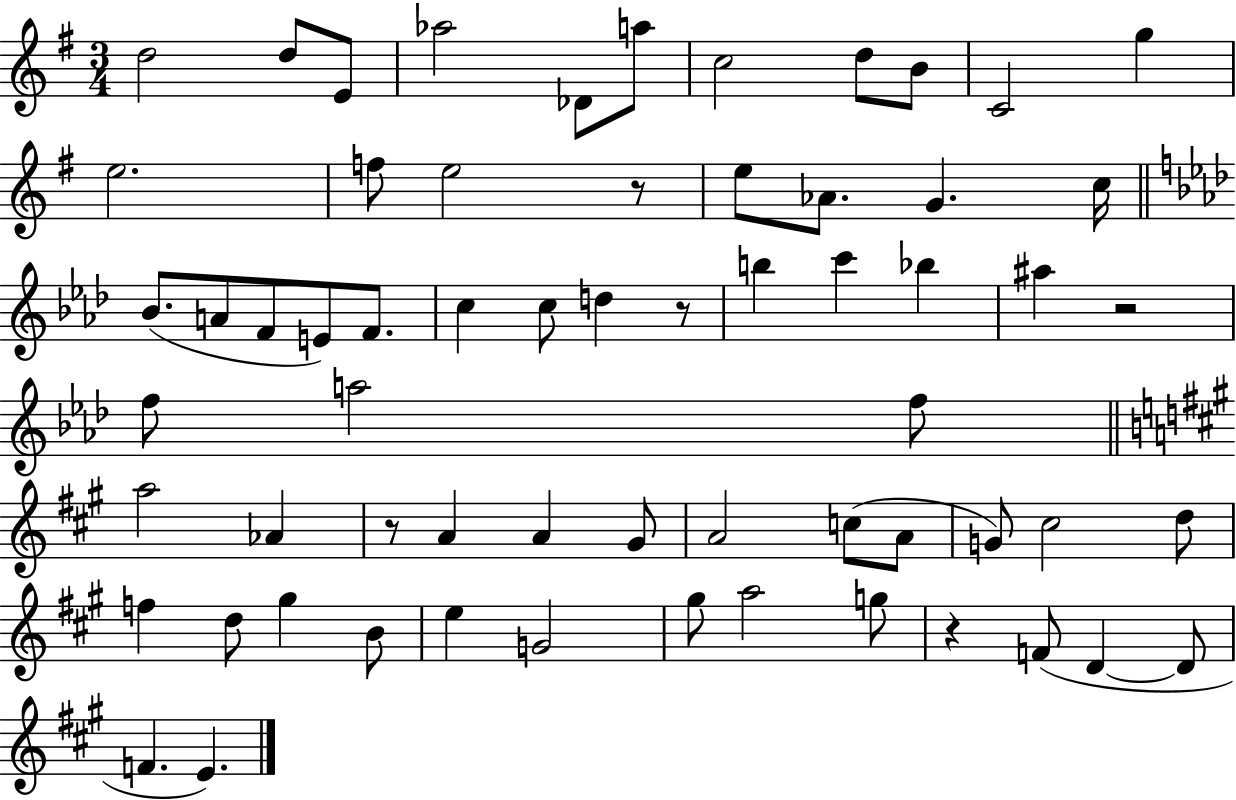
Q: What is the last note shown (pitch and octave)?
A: E4